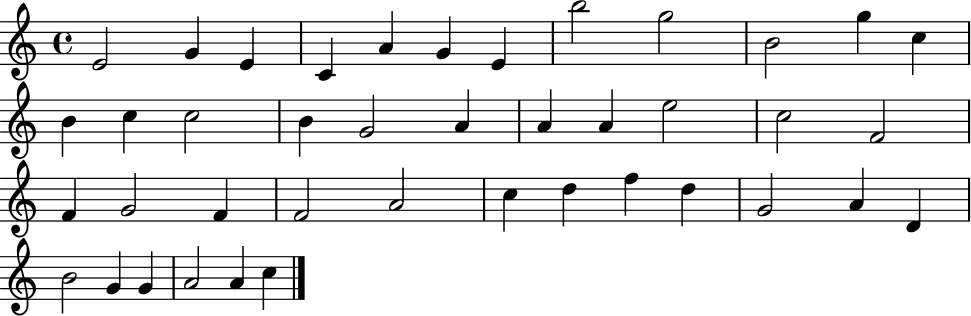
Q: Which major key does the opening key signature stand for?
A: C major